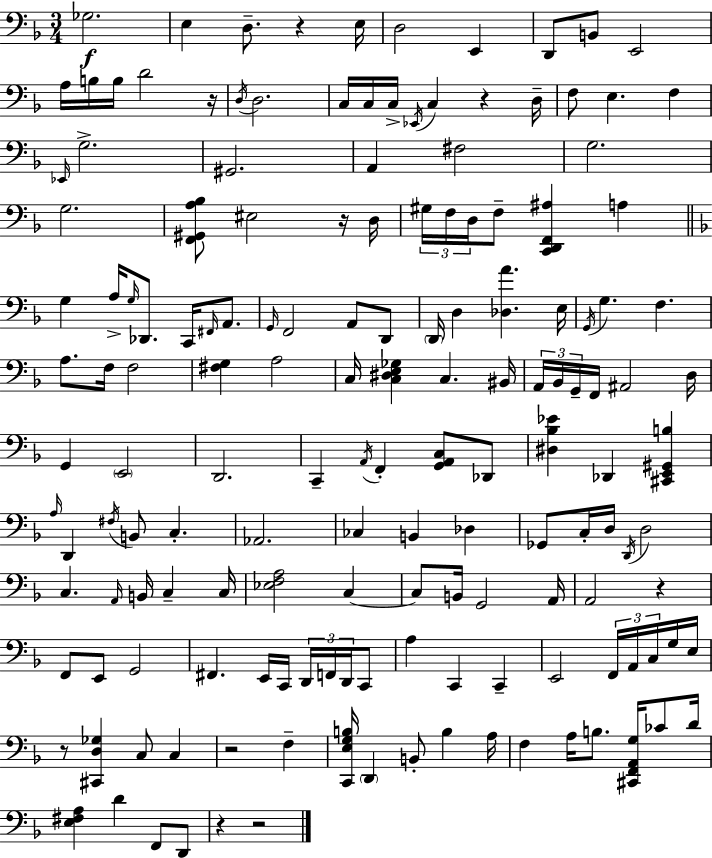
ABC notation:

X:1
T:
M:3/4
L:1/8
K:F clef=bass
!f!_G,6 | E,2 !tenuto!D,3/2 z2 E,/2 | D,4 E,,2 | D,, =B,, E,,4 |
A,/2 =B,/2 =B,/2 D4 z/2 | {/D,/2} D,6 | C,/2 C,/2 !accent!C,/2 {/_E,,/2} C,2 z2 !tenuto!D,/2 | F, E,3 F,2 |
{_E,,/2} !accent!G,6 | ^G,,6 | A,,2 ^F,4 | G,6 |
G,6 | [F,,^G,,A,B,] ^E,4 z/2 D,/2 | (3^G,/2 F,/2 D,/2 !tenuto!F, [C,,D,,F,,^A,]2 =A,2 ||
K:Dm clef=bass
G,2 !accent!A,/2 {G,/2} _D,,3/2 C,,/2 {^F,,/2} A,,3/2 | {G,,/2} F,,4 A,, D,, | D,,/2 D,2 [_D,A]3 E,/2 | {/G,,/2} G,3 F,3 |
A,3/2 F,/2 F,4 | [^F,G,]2 A,4 | C,/2 [C,^D,E,_G,]2 C,3 ^B,,/2 | (3A,,/2 B,,/2 !tenuto!G,,/2 F,,/2 ^A,,4 D,/2 |
G,,2 E,,4 | D,,6 | !tenuto!C,,2 {/A,,/2} .F,,2 [G,,A,,C,] _D,, | [^D,B,_E]2 _D,,2 [^C,,=E,,^G,,=B,]2 |
{A,/2} D,,2 {/^F,/2} =B,, .C,3 | _A,,6 | _C,2 =B,,2 _D,2 | _G,, .C,/2 D,/2 {/D,,/2} D,4 |
C,3 {A,,/2} =B,,/2 !tenuto!C,2 C,/2 | [_E,F,A,]4 C,2- | C, =B,,/2 G,,4 A,,/2 | A,,4 z2 |
F,, E,, G,,4 | ^F,,3 E,,/2 C,,/2 (3D,,/2 =F,,/2 D,,/2 C,, | A,2 C,,2 !tenuto!C,,2 | E,,4 (3F,,/2 A,,/2 C,/2 G,/2 E,/2 |
z [^C,,D,_G,]2 =C, =C,2 | z4 !tenuto!F,2 | [C,,E,G,=B,]/2 D,,2 .=B,, =B,2 A,/2 | F,2 A,/2 =B,3/2 [^C,,F,,A,,G,]/2 _C D/2 |
[E,^F,A,]2 D2 =F,, D,, | z2 z4 |]